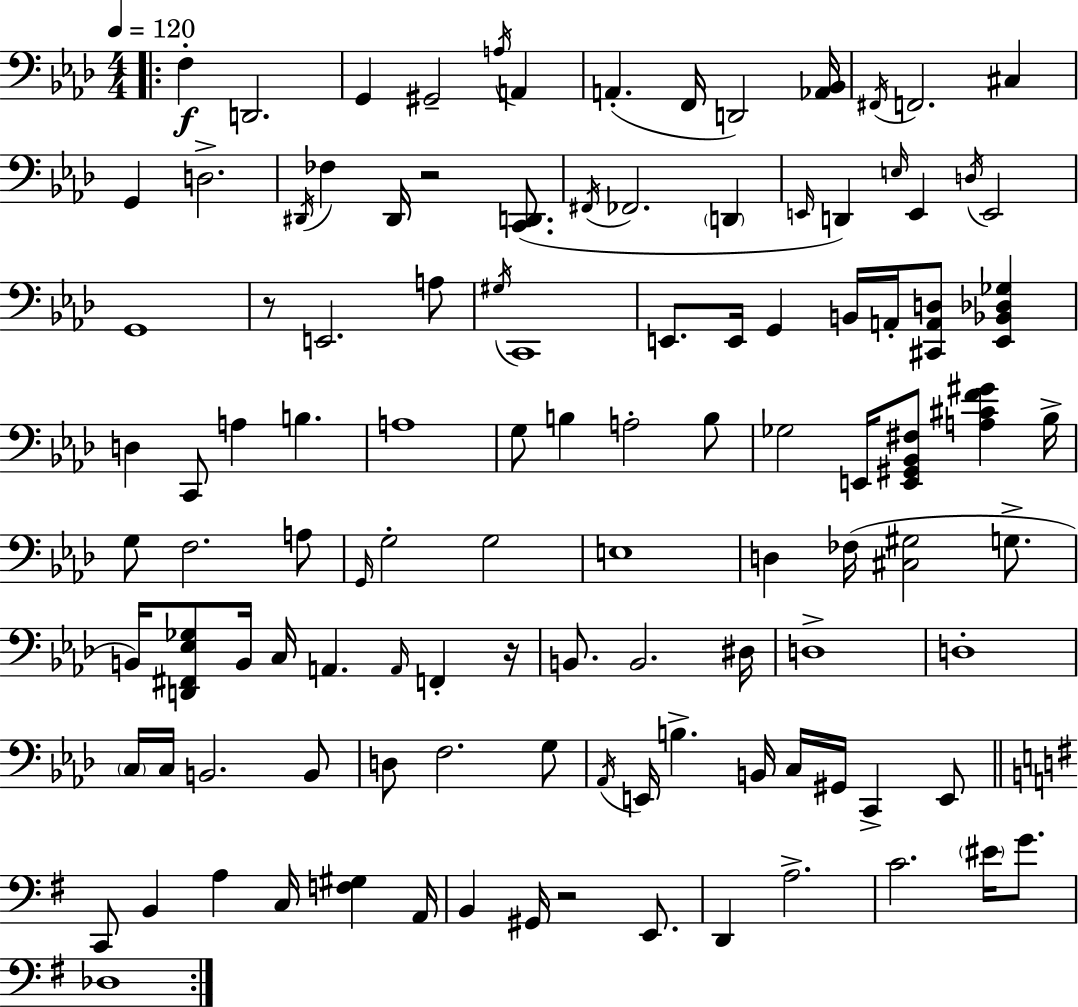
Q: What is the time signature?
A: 4/4